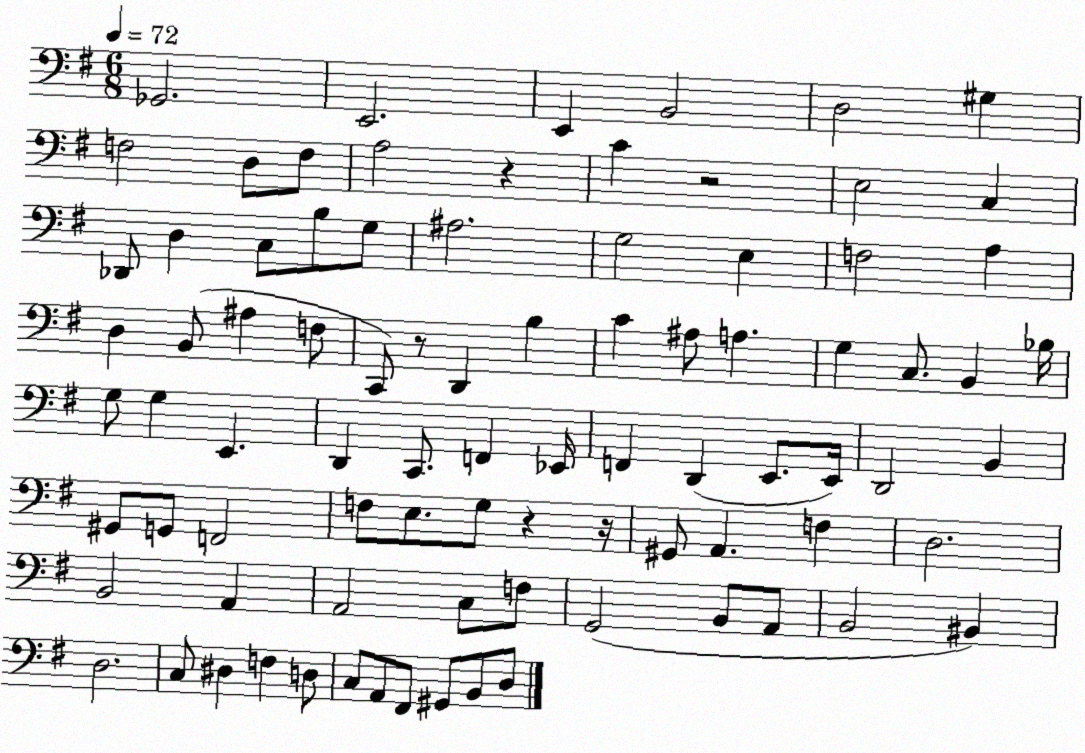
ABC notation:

X:1
T:
M:6/8
L:1/8
Q:1/4=72
K:G clef=bass
_G,,6 | E,,6 | E,,2 B,,4 | D,4 ^G,2 |
=F,4 D, =F, | A,4 z2 | C2 z4 | E,4 C,2 |
_D,, =D,2 C, B, G, | ^A,6 | G,4 E,2 | =F,4 A,2 |
D,2 (B,, ^A,2 =F, | C,,) z D,,2 B,2 | C2 ^A, =A,3 | G,2 C,3/2 B,,2 _B,/2 |
G, G,2 E,,3 | D,,2 C,,3/2 =F,,2 _E,,/2 | =F,,2 (D,,2 E,,3/2 E,,/2) | D,,4 B,,2 |
^G,, =G,, =F,,4 | =F, E,3/2 G, z2 z/2 | ^G,, A,,3 =F,2 | D,6 |
B,,4 A,,2 | A,,4 C, =F, | (G,,4 B,, A,, | B,,4 ^B,,2) |
D,6 | C, ^D,2 =F,2 =D, | C, A,, F,, ^G,, B,, D, |]